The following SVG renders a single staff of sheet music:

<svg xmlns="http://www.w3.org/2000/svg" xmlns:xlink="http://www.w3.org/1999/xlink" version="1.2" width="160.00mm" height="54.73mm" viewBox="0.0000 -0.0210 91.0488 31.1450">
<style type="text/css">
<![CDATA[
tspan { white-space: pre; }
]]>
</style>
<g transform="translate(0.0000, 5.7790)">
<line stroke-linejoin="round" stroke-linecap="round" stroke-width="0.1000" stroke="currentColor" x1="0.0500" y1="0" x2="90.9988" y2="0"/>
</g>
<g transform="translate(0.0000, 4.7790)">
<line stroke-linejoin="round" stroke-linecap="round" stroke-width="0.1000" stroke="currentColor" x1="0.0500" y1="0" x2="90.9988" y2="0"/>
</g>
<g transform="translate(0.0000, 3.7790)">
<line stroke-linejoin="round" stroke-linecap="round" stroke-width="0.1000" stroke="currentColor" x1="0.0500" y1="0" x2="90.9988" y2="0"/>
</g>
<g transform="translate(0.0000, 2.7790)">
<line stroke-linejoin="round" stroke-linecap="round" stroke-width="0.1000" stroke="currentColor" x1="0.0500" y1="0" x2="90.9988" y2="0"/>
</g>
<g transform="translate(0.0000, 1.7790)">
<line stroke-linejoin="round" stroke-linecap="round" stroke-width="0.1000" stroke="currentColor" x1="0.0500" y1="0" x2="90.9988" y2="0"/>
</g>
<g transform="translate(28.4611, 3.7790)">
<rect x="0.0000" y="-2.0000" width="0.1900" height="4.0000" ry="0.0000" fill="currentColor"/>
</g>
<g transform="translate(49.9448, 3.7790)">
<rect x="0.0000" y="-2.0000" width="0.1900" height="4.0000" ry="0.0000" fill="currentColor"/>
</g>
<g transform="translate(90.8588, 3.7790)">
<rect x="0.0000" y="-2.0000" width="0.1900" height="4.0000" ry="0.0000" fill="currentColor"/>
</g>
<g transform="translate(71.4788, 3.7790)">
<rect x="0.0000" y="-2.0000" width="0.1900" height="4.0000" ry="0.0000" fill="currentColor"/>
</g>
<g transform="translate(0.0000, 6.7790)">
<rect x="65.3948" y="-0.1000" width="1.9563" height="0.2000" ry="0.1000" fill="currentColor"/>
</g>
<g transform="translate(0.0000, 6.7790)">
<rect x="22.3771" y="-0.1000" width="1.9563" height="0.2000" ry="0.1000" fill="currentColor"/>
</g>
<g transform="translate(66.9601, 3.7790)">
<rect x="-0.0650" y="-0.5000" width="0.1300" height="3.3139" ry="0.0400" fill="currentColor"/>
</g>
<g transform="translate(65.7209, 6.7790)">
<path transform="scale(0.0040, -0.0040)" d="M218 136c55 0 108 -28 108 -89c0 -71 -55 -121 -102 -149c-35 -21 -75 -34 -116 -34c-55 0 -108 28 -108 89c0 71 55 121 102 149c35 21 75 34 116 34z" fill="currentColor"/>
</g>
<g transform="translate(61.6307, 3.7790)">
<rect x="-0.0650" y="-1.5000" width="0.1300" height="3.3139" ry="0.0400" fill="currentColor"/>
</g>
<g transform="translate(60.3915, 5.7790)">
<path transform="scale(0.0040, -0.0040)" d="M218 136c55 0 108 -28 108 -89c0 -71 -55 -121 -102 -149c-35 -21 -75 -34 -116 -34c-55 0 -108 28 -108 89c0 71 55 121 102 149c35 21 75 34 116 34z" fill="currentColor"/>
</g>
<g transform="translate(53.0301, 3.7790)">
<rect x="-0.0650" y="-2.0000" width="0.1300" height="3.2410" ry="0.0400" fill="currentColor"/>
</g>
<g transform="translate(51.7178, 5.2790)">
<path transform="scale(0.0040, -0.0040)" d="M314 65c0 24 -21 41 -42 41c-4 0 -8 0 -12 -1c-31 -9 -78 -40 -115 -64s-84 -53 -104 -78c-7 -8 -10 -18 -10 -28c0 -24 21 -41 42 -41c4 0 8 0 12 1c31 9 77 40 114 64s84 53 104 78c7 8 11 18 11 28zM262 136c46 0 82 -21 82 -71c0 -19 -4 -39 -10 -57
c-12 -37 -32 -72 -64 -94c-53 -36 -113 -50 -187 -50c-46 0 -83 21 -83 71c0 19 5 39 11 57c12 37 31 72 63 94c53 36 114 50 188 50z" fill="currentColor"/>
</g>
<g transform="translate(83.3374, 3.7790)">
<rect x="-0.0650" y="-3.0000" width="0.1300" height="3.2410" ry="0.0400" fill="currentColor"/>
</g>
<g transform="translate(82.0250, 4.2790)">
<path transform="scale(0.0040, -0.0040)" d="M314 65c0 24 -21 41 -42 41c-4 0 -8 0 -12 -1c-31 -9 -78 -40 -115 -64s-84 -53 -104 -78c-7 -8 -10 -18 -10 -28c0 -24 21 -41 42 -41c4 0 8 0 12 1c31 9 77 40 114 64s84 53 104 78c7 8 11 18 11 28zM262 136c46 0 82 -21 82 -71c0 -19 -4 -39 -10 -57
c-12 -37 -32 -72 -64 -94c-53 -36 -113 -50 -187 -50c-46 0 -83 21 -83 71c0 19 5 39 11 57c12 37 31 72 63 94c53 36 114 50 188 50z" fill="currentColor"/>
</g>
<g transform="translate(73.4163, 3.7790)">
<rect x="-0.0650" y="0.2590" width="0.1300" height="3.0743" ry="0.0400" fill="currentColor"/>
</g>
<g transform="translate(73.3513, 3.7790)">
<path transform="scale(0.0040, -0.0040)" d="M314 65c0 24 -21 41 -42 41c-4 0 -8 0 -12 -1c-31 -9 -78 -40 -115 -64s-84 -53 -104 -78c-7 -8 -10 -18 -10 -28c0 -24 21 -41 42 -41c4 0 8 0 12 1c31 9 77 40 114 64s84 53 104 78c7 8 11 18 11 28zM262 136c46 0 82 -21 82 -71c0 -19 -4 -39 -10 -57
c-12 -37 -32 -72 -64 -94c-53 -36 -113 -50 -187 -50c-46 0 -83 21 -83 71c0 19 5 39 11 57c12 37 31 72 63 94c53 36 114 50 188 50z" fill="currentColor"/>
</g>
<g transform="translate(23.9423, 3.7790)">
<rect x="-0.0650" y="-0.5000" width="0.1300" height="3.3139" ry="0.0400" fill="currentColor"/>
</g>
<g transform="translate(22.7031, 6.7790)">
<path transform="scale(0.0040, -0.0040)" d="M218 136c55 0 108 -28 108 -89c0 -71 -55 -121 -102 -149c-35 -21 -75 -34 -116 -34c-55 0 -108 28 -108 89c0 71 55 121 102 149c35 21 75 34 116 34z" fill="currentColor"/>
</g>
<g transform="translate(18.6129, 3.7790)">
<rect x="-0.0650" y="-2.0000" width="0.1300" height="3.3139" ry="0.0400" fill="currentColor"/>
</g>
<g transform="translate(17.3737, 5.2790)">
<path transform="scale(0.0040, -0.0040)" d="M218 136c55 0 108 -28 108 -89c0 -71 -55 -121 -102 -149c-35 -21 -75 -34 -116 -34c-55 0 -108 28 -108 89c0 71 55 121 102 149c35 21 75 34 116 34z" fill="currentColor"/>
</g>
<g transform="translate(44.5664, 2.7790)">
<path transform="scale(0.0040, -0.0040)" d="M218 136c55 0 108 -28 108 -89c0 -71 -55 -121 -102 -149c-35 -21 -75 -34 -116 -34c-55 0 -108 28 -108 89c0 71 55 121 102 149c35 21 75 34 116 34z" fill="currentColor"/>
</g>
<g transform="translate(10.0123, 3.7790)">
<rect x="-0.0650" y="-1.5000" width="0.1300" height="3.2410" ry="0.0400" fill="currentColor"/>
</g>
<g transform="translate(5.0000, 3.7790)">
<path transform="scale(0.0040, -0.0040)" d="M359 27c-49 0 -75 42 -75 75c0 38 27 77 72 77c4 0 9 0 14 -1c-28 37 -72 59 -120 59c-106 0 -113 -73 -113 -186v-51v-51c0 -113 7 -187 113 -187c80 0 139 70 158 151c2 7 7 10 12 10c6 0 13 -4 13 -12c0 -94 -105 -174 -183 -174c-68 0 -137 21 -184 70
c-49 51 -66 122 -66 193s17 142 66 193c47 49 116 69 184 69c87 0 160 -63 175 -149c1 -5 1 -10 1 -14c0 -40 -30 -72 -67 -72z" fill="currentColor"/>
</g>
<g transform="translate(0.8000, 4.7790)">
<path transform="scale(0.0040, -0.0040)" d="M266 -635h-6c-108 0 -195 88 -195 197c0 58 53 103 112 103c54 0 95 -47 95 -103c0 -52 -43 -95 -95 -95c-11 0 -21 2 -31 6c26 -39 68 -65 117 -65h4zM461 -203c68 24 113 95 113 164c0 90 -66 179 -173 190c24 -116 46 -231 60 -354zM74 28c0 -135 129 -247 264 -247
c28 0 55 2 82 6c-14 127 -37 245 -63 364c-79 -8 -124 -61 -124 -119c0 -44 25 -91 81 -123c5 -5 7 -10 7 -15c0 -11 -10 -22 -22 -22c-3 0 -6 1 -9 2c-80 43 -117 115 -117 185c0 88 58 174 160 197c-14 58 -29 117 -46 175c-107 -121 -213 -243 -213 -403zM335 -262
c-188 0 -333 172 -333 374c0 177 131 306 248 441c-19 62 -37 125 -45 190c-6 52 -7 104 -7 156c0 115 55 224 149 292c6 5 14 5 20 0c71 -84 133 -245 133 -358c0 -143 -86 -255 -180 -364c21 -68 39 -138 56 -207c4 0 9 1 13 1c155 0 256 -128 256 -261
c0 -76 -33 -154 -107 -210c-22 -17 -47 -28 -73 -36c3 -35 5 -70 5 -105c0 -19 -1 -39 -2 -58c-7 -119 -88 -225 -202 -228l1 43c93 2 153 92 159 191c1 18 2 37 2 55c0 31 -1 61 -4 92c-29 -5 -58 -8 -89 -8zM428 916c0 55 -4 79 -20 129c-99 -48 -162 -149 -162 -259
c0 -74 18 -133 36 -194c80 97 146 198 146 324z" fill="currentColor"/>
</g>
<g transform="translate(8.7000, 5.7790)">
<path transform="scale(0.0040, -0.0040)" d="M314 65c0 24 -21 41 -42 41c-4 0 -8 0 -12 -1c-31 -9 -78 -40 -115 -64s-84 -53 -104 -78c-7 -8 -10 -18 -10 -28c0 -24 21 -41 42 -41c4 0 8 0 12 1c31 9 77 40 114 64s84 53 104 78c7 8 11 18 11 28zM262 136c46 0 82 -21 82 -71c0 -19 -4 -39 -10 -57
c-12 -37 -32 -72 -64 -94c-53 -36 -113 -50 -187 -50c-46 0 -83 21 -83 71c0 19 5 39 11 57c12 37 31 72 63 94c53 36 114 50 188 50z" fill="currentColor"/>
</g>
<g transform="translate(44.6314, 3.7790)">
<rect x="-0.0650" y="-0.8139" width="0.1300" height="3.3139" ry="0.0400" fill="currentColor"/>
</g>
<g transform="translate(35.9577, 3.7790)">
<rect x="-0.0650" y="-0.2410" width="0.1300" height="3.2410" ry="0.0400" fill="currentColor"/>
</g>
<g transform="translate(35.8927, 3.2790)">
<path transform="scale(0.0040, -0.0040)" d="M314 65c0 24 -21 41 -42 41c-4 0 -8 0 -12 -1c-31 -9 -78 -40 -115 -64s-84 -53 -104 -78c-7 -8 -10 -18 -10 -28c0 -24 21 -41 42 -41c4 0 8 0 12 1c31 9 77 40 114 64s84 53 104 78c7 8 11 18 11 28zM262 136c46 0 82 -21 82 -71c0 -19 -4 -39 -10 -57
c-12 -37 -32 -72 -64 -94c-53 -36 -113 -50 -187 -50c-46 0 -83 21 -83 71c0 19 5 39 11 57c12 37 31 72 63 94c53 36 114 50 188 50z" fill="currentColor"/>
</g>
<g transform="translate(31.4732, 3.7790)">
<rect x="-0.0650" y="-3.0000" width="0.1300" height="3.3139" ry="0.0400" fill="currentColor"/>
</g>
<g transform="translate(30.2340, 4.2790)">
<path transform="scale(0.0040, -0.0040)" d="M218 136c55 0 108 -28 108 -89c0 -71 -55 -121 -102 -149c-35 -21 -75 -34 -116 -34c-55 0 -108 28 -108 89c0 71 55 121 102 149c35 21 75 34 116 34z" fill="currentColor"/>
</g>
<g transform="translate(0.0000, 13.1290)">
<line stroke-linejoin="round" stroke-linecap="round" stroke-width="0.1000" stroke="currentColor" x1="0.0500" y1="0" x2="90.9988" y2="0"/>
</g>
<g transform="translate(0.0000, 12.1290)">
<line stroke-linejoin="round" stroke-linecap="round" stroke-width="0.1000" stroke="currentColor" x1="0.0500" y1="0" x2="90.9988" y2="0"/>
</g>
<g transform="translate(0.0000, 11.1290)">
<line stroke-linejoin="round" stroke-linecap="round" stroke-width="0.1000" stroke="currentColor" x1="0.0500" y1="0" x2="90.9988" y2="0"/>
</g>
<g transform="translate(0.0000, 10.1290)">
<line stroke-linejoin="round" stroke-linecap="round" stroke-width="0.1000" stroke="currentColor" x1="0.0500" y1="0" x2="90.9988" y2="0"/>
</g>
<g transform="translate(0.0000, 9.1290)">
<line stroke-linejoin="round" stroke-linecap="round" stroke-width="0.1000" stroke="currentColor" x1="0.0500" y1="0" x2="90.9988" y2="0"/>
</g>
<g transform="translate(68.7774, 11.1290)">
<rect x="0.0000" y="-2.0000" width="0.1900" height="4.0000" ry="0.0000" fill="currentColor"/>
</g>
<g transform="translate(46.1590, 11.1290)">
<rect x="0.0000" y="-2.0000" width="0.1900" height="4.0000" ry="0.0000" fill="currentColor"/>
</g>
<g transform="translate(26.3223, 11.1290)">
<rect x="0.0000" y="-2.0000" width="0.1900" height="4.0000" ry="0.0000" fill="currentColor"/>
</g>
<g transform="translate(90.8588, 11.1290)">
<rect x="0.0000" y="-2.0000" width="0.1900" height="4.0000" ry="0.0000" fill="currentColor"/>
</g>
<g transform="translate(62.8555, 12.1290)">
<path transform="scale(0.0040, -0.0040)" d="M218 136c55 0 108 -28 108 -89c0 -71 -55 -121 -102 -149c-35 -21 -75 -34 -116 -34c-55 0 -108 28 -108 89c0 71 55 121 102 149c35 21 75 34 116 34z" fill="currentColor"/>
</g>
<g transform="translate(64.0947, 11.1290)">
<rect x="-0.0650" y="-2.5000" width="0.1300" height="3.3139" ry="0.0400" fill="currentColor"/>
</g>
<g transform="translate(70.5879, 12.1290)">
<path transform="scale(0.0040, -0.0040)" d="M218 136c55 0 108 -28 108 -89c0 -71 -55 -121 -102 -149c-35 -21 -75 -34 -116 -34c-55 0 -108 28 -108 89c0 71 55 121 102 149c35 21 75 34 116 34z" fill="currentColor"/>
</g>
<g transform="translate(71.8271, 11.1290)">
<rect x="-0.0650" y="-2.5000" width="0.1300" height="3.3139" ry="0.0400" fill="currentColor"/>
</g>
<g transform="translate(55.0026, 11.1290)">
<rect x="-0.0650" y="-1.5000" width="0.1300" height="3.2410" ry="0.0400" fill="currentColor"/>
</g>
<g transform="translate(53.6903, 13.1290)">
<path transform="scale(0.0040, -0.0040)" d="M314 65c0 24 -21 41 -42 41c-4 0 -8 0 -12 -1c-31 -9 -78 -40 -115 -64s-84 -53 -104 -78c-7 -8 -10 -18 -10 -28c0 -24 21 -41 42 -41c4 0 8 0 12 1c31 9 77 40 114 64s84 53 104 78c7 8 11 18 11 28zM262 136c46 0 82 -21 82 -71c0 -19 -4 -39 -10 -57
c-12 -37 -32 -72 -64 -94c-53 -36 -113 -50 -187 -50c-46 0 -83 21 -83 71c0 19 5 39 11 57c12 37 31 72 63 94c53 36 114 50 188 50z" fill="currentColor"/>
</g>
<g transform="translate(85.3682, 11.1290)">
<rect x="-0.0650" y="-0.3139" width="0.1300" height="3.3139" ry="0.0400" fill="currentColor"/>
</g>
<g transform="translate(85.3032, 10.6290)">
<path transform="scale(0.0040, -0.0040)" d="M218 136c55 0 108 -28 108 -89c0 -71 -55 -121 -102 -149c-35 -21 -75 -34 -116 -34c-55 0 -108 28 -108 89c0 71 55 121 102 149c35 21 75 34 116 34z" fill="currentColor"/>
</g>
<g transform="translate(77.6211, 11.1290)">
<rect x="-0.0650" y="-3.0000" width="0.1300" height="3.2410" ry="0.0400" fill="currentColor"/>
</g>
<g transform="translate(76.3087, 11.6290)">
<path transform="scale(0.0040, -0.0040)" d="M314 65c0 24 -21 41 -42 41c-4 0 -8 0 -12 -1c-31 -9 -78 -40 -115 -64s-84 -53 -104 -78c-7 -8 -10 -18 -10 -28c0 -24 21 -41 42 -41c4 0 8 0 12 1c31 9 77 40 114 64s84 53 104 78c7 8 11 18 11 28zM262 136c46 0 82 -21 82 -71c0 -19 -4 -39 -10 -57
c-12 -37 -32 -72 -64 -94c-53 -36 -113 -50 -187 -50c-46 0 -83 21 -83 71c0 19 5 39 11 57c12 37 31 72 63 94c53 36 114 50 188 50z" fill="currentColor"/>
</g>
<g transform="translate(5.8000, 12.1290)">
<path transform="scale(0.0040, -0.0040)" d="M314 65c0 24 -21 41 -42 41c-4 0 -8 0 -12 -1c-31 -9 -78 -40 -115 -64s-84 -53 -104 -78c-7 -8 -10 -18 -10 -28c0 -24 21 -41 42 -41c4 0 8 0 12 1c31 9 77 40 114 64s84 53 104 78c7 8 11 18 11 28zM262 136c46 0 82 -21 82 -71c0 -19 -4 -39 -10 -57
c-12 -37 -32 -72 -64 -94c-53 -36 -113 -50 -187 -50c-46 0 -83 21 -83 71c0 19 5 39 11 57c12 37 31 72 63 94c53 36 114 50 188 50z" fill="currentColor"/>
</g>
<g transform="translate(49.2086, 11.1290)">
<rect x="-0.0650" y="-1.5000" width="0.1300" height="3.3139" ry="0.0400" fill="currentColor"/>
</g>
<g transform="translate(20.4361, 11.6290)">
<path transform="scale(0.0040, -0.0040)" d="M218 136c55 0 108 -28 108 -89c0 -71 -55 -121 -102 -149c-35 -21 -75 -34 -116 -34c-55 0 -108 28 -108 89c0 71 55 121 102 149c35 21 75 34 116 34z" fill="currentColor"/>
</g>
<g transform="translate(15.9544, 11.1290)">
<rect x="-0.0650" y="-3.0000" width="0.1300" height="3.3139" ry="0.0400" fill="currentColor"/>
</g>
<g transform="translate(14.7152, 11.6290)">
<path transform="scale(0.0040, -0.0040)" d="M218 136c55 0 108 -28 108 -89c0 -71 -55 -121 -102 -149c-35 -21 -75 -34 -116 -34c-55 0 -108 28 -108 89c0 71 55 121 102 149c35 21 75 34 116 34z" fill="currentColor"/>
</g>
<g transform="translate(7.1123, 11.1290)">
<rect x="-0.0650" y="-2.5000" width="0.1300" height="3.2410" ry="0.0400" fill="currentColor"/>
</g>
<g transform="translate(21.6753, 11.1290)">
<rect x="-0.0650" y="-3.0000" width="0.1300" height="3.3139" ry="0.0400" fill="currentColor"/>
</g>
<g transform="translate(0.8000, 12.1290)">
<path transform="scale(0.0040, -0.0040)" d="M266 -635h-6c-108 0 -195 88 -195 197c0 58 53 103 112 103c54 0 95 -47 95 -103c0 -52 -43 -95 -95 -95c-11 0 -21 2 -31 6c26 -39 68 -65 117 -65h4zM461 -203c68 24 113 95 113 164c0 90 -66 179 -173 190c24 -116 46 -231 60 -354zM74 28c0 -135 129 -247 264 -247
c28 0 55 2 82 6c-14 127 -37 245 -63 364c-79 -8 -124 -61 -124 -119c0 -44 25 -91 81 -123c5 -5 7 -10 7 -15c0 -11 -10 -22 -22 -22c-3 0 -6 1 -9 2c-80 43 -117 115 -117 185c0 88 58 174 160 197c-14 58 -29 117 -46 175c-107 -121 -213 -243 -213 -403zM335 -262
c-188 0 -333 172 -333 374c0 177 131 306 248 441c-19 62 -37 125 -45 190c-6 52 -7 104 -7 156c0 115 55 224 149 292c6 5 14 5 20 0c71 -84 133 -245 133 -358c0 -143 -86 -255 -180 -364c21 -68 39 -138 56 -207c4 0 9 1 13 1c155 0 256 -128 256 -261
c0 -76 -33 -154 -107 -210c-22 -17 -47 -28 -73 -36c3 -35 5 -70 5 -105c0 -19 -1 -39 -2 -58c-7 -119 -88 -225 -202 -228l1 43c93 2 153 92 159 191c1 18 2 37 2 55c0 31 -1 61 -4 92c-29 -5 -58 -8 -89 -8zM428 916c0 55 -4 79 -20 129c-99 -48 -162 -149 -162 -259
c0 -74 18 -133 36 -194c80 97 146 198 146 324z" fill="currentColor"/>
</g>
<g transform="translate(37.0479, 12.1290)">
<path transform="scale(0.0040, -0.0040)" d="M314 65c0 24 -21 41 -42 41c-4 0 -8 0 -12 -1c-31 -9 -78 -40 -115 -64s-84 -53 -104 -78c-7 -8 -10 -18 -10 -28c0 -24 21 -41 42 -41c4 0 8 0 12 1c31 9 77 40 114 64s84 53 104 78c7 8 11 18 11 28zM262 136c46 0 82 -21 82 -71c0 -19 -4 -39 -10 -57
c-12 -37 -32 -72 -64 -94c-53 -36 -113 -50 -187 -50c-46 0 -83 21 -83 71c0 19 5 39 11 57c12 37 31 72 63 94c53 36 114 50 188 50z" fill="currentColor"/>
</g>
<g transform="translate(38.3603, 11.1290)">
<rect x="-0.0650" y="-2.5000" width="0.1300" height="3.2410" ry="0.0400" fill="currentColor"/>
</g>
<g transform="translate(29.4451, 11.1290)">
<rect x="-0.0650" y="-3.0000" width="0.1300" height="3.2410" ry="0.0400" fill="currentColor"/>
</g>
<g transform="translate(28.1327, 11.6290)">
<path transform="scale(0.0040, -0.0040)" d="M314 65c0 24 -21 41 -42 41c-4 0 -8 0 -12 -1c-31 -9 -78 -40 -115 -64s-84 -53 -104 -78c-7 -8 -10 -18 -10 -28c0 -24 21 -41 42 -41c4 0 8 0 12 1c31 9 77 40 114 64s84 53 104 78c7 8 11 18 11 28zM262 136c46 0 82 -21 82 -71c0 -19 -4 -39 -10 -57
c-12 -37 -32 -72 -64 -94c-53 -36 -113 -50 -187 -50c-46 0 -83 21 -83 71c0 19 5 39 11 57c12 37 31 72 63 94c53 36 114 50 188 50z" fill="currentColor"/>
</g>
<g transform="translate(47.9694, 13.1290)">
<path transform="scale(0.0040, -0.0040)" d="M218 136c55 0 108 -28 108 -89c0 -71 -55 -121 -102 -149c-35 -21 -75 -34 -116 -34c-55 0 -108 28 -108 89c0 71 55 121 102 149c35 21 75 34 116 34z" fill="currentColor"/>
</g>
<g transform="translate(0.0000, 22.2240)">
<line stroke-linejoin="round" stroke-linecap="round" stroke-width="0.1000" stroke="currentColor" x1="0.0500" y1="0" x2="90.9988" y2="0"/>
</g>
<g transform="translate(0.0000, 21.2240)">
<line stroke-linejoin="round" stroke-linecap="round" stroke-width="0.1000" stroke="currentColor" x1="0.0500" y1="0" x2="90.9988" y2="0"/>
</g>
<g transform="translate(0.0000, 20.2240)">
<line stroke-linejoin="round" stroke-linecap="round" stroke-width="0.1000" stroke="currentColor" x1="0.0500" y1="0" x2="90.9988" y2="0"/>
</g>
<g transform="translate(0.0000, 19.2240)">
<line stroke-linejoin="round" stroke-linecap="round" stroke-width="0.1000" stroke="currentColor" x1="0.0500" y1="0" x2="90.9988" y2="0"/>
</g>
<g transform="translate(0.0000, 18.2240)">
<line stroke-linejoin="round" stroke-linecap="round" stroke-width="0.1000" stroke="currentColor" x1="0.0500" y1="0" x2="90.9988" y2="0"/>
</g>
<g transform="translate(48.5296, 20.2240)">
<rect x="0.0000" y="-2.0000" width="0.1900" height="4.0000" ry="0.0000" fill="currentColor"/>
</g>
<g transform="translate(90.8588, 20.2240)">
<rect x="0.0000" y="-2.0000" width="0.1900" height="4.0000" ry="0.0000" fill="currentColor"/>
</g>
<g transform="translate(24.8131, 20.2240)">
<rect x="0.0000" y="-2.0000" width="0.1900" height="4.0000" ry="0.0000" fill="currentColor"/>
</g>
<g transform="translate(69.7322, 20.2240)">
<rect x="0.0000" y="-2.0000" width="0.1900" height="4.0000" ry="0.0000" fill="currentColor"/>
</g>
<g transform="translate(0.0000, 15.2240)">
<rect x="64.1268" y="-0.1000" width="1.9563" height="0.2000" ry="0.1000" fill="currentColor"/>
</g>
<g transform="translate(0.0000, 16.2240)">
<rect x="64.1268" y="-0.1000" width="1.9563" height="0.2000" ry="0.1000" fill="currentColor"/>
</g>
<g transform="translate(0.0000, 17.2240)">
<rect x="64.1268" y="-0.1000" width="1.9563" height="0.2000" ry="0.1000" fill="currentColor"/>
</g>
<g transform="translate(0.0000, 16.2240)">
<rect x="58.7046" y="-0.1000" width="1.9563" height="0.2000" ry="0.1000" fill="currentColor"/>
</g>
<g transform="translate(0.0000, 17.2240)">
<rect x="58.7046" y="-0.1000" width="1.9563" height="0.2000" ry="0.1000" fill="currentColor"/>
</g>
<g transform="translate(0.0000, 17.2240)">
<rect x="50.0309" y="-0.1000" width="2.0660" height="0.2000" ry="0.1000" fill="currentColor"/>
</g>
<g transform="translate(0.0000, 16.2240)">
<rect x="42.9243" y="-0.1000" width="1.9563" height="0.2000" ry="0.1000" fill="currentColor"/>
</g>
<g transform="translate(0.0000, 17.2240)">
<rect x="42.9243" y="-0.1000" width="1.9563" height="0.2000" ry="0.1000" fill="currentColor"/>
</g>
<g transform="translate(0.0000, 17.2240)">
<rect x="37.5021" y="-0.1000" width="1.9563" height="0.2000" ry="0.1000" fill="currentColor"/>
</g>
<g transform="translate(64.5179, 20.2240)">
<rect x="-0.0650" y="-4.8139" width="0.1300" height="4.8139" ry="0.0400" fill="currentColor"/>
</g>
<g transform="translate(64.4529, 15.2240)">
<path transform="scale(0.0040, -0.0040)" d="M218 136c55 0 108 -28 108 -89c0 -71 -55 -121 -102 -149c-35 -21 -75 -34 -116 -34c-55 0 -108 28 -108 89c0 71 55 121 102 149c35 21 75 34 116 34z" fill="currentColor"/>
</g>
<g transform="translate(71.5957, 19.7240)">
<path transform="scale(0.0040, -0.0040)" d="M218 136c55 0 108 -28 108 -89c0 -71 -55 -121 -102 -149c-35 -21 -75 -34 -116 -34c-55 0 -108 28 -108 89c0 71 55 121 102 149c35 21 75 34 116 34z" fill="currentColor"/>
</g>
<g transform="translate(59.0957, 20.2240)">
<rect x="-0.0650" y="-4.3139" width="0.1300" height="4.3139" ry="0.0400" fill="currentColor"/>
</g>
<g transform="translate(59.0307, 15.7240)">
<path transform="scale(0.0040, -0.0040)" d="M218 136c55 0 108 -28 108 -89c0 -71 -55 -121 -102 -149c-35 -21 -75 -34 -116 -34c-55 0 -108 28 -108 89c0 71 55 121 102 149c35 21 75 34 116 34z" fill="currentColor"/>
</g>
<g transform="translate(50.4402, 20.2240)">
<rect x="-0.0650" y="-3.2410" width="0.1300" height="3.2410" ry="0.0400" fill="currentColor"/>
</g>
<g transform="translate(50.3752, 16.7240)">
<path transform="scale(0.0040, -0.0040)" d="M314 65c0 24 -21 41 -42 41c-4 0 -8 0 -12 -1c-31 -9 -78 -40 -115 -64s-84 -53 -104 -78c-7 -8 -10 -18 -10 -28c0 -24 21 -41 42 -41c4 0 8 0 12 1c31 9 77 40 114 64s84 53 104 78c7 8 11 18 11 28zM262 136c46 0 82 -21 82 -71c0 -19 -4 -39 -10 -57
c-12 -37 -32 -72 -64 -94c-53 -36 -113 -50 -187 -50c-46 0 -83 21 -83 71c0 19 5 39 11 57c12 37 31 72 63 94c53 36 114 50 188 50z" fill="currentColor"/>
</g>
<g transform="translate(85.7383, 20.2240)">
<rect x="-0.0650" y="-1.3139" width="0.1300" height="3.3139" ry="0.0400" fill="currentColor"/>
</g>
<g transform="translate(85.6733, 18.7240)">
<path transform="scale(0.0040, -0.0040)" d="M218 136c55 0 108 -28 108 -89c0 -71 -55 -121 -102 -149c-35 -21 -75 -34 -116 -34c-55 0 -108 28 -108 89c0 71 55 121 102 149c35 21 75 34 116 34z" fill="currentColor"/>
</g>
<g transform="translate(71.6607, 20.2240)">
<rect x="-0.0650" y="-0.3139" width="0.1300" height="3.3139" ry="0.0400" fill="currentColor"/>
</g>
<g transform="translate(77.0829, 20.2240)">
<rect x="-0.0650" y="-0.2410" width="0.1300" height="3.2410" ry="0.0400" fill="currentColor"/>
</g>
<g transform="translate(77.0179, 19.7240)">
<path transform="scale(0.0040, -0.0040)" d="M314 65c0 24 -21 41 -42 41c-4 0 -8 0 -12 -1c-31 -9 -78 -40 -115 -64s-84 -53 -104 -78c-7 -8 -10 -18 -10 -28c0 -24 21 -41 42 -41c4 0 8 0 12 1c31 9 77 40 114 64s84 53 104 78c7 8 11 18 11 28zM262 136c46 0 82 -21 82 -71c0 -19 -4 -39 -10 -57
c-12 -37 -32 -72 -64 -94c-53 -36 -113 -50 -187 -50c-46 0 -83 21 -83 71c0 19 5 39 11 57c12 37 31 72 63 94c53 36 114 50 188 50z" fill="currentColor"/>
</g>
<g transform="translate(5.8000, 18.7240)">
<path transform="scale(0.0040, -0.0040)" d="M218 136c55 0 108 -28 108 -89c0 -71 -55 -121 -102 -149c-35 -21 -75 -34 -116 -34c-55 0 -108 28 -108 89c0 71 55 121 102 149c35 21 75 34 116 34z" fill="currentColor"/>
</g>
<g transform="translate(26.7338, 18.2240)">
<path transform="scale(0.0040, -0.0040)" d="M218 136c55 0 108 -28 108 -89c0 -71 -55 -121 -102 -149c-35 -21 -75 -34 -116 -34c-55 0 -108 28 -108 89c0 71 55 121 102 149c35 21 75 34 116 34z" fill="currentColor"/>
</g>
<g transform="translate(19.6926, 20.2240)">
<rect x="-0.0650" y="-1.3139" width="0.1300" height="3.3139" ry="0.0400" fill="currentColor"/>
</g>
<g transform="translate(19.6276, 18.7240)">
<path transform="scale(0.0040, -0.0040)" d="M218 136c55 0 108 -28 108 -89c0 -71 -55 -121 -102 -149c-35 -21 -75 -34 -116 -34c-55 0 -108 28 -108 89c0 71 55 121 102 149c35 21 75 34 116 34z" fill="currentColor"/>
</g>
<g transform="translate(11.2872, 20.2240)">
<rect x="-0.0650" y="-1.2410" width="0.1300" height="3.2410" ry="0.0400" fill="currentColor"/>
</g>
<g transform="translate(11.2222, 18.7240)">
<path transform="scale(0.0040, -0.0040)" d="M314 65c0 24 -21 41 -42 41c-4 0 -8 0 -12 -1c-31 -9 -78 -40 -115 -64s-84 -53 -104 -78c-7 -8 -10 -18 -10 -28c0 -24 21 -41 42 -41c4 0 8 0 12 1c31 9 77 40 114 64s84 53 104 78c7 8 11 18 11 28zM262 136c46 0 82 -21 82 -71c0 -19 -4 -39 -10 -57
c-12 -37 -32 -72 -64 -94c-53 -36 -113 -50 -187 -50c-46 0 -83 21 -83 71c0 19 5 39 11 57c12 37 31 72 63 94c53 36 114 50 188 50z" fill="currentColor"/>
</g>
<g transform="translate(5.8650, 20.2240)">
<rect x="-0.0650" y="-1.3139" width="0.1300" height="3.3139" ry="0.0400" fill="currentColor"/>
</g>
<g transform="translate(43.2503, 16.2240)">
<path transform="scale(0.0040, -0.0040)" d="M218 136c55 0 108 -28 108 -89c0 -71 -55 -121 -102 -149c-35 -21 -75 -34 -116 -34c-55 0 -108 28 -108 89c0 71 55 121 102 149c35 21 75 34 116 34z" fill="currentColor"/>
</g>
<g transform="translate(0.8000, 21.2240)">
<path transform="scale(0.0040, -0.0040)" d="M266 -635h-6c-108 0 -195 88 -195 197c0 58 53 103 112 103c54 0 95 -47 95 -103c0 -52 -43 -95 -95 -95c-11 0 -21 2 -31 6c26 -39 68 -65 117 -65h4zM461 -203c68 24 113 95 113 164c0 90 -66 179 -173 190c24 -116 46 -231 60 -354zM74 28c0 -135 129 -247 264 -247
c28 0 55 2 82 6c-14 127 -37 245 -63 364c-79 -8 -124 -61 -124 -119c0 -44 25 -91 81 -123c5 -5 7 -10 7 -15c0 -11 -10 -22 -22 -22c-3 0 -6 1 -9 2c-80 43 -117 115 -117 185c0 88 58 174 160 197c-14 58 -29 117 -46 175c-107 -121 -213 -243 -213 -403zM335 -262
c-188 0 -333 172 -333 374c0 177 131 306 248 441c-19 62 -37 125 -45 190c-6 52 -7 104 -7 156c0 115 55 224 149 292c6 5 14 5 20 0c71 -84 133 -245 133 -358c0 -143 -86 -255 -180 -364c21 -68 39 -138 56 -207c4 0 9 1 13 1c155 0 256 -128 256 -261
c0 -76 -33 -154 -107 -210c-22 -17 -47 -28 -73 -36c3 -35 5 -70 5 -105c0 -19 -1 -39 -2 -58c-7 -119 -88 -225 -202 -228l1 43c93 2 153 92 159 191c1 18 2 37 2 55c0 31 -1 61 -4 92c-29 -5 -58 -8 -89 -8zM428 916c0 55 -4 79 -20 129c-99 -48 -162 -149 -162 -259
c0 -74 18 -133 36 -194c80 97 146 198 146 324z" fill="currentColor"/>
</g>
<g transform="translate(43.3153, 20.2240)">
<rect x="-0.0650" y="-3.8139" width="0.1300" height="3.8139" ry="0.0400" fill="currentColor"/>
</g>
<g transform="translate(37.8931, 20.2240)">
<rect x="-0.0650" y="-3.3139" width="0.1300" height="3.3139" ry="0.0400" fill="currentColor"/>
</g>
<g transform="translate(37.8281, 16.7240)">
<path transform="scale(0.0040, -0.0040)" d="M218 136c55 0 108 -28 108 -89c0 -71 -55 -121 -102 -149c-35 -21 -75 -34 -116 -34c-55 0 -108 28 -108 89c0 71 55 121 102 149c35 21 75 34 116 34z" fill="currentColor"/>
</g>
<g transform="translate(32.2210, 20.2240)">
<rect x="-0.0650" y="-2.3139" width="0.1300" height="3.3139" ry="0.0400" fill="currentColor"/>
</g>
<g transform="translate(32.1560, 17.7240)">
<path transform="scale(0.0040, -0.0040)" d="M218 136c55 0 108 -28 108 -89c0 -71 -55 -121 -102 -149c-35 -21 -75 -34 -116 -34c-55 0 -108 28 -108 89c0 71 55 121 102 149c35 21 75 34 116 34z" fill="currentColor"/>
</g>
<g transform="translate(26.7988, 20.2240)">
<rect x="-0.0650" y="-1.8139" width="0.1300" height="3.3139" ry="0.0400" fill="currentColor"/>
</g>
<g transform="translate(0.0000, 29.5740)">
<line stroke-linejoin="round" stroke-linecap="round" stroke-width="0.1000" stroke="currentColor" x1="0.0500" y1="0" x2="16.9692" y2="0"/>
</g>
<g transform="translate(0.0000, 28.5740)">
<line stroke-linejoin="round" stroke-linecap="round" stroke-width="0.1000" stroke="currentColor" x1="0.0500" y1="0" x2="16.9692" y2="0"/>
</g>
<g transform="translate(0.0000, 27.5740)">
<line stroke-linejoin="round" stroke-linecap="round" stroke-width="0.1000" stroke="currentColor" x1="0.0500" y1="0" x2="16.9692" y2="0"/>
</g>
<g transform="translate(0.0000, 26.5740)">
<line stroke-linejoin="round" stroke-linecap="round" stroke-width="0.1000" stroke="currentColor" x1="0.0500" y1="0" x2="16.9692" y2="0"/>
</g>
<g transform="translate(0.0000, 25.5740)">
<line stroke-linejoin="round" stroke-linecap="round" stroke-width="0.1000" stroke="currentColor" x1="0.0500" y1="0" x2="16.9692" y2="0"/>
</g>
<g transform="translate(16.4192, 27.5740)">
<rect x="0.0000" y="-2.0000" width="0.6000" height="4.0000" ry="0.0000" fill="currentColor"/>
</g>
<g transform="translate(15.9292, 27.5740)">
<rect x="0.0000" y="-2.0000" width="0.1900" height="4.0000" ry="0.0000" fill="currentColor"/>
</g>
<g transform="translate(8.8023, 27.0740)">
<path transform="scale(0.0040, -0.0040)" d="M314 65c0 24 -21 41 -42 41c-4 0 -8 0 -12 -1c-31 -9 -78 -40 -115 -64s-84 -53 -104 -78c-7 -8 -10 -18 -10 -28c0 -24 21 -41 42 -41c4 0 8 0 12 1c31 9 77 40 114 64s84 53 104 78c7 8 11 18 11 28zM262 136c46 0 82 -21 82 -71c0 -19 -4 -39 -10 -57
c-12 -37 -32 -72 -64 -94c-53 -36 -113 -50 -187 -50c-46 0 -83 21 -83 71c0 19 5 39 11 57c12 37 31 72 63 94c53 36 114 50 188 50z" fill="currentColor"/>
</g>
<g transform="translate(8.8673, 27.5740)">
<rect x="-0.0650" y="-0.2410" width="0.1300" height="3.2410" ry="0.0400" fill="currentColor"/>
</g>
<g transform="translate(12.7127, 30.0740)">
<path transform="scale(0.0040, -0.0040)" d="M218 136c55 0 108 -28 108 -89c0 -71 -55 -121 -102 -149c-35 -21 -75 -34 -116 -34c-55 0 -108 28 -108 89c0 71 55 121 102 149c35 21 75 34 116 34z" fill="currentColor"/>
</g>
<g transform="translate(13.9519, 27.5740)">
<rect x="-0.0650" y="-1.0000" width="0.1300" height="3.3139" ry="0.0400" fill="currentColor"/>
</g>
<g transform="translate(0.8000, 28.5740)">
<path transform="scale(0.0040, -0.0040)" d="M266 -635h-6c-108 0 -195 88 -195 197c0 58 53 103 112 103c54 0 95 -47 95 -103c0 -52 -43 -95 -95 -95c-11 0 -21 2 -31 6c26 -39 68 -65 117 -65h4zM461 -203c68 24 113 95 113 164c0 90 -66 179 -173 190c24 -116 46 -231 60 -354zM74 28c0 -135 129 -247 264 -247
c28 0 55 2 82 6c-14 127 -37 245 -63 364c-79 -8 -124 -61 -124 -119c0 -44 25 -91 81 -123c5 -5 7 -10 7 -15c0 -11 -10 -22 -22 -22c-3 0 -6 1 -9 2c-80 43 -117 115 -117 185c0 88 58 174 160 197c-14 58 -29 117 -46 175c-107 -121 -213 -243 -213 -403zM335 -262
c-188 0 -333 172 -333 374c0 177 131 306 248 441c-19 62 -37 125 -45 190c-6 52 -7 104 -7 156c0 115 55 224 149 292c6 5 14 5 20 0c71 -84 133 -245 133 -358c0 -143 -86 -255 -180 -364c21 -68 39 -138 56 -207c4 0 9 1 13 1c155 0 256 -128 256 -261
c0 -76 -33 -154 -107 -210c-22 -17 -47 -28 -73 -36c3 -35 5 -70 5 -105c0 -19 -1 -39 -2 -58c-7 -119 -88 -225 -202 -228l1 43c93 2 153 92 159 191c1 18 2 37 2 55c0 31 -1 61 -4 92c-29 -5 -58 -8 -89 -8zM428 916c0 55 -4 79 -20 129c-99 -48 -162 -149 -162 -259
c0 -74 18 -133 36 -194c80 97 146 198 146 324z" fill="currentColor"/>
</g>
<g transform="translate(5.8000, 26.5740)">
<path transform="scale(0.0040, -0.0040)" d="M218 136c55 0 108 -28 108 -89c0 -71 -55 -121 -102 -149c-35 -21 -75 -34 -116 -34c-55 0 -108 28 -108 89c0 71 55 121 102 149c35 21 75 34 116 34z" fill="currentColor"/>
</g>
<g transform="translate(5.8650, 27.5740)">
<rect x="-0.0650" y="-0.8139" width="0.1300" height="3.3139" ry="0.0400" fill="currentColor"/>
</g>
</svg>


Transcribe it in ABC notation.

X:1
T:
M:C
L:1/8
K:C
E4 F2 C2 | A2 c4 d2 | F4 E2 C2 | B4 A4 |
G4 A2 A2 | A4 G4 | E2 E4 G2 | G2 A4 c2 |
e2 e4 e2 | f2 g2 b2 c'2 | b4 d'2 e'2 | c2 c4 e2 |
d2 c4 D2 |]